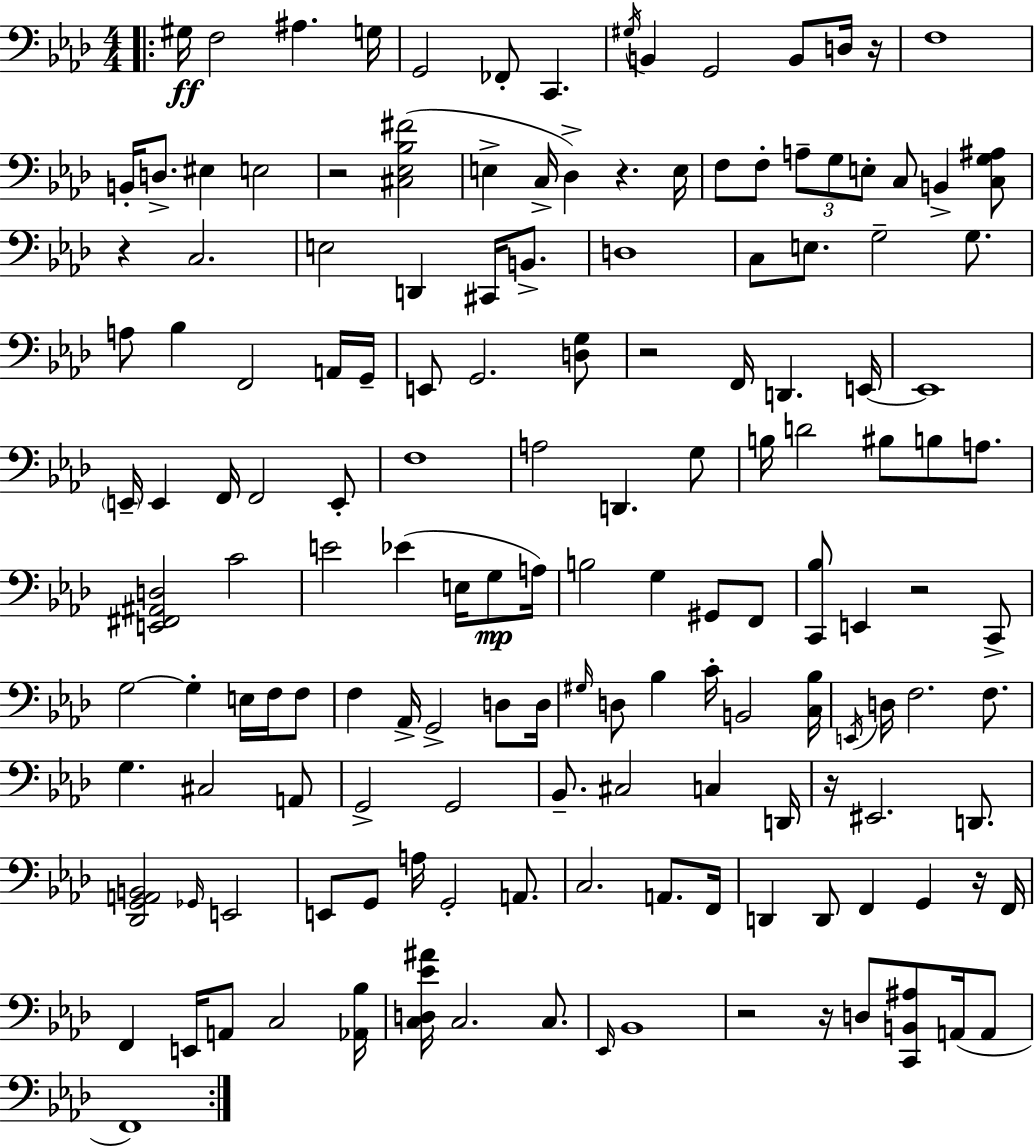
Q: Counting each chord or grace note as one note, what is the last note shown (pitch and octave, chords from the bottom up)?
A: F2